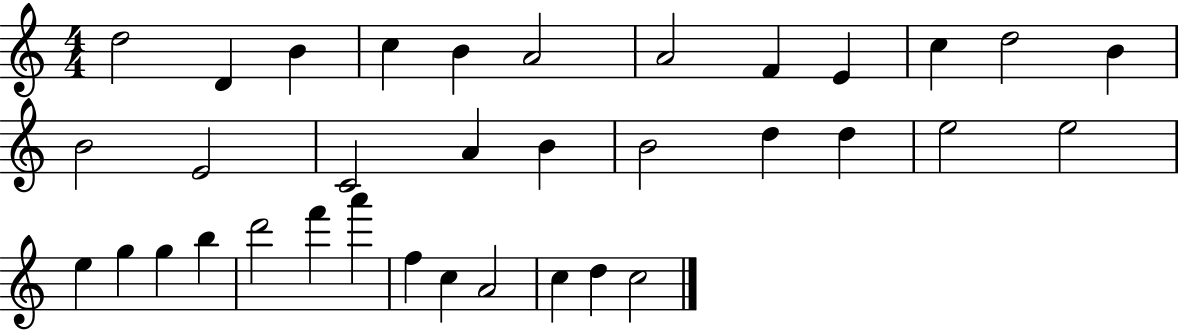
{
  \clef treble
  \numericTimeSignature
  \time 4/4
  \key c \major
  d''2 d'4 b'4 | c''4 b'4 a'2 | a'2 f'4 e'4 | c''4 d''2 b'4 | \break b'2 e'2 | c'2 a'4 b'4 | b'2 d''4 d''4 | e''2 e''2 | \break e''4 g''4 g''4 b''4 | d'''2 f'''4 a'''4 | f''4 c''4 a'2 | c''4 d''4 c''2 | \break \bar "|."
}